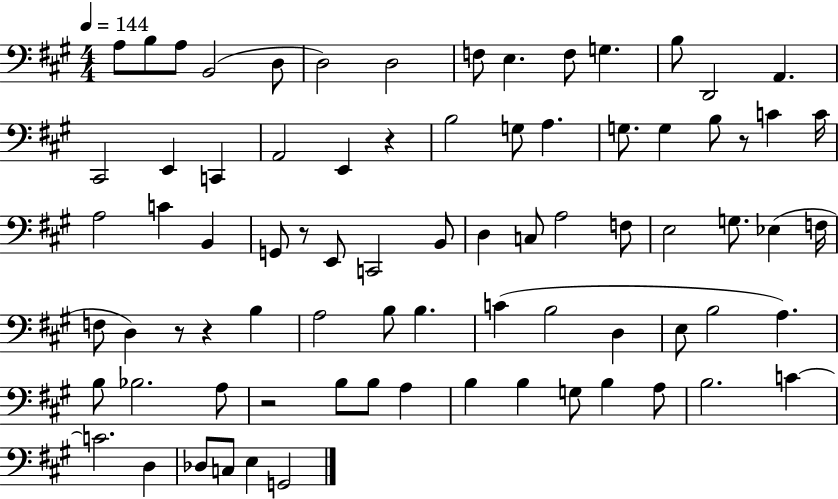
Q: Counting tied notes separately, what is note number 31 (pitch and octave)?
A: G2